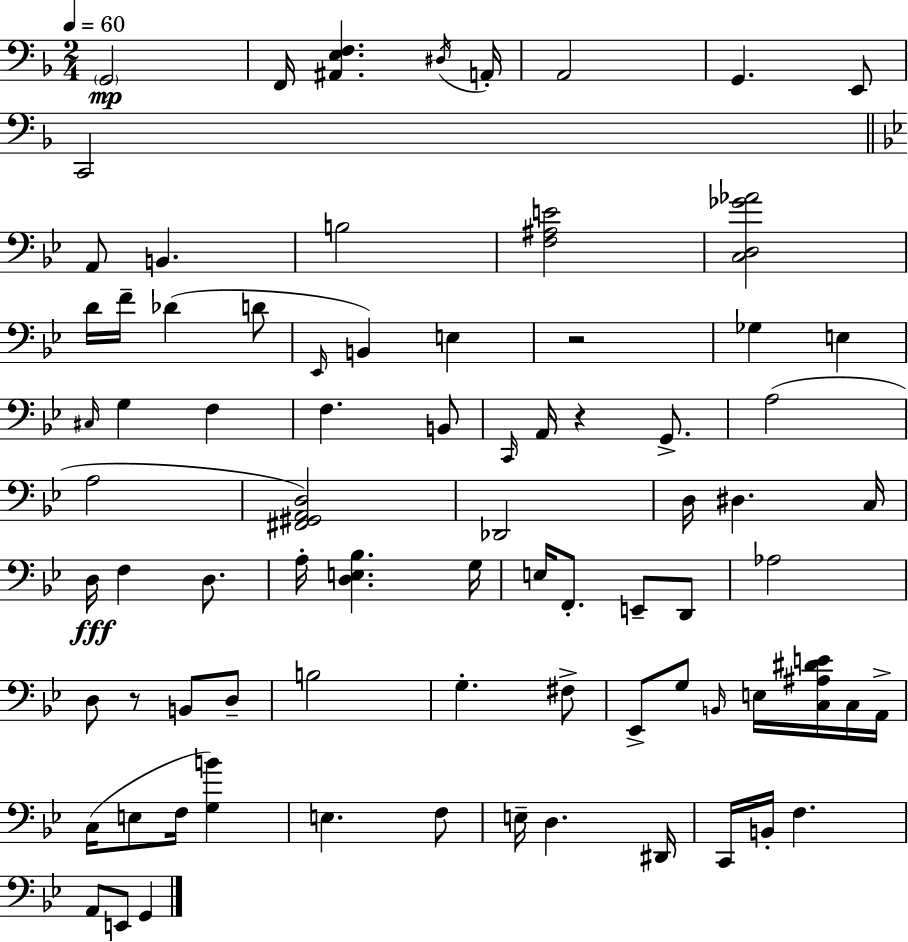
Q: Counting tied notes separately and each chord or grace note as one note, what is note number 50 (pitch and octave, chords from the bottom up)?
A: D3